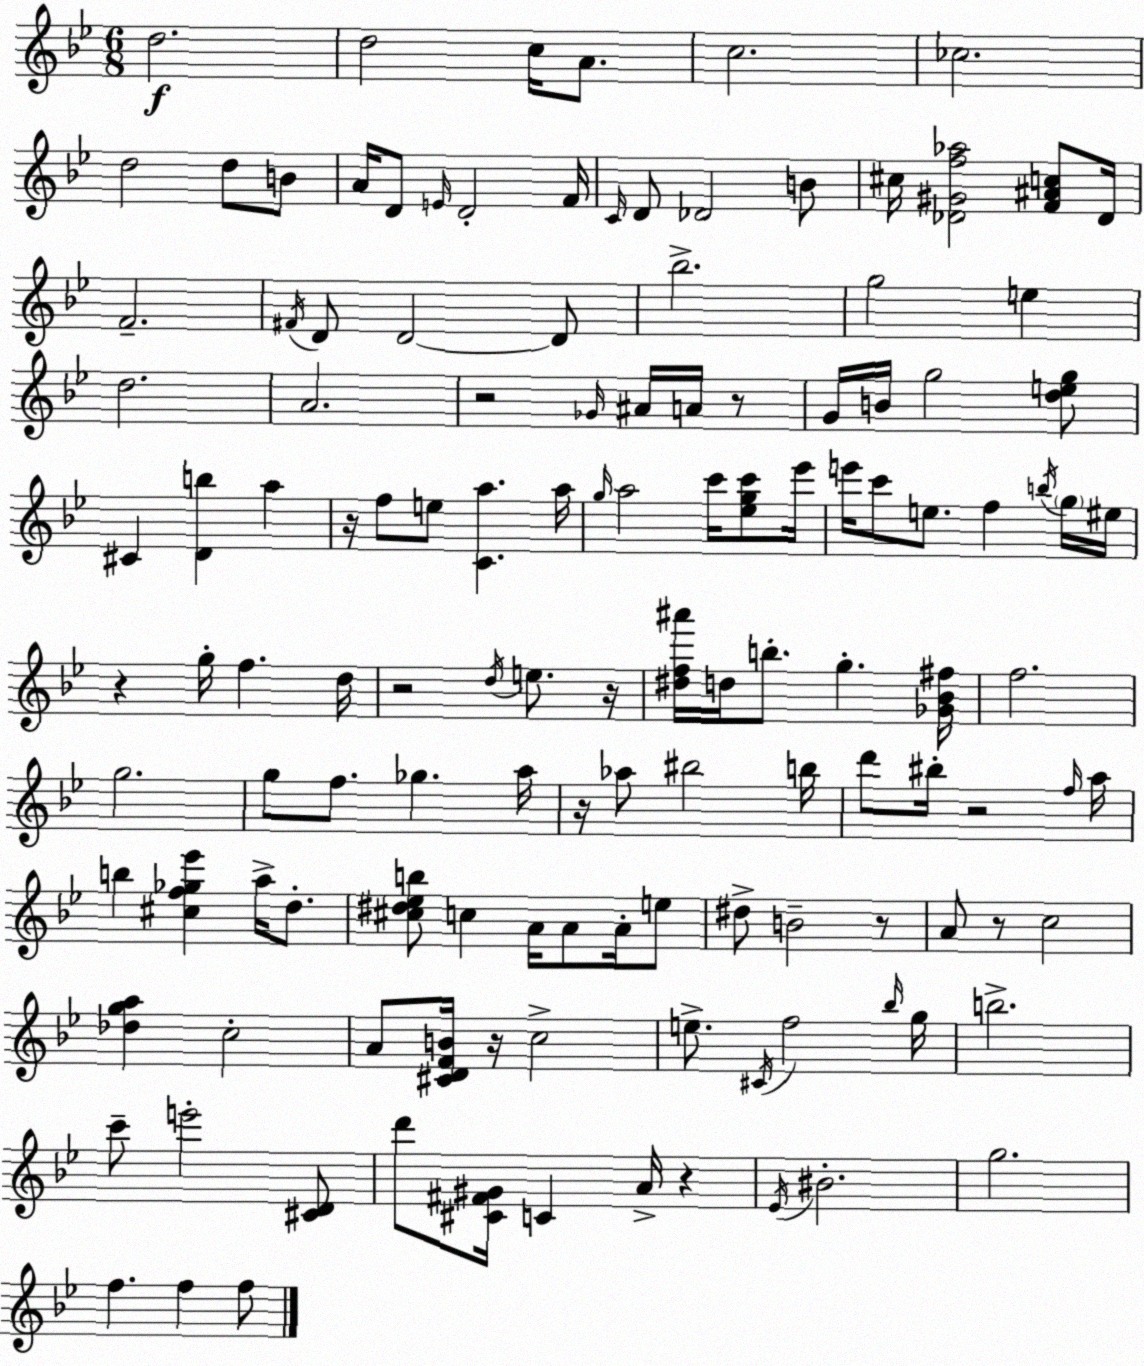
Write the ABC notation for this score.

X:1
T:
M:6/8
L:1/8
K:Gm
!f!d6 | d4 c/2 A3/2 | c6 | _c6 |
d4 d =B | A/2 D {=E/2} .D4 F/2 | {C/2} D _D4 =B | ^c/2 [_D^Gf_a]4 [F^A=c] _D/2 |
!tenuto!F6 | {/^F/2} D D4- D | !accent!b6 | g4 =e2 |
d6 | A6 | z4 {_G/2} ^A/2 =A/2 z | G/2 =B/2 g4 [d=eg] |
^C2 [D=b]2 a2 | z/2 f =e [Ca]3 a/2 | {g/2} a4 c'/2 [egc'] e'/2 | =e'/2 c' =e3/2 f2 {/=b/2} g/2 ^e/2 |
z2 .g/2 f3 d/2 | z4 {/d/2} =e3/2 z/2 | [^df^a']/2 =d/2 .=b3/2 .g3 [_G_B^f]/2 | f6 |
g6 | g f3/2 _g3 a/2 | z/2 _a ^b4 =b/2 | d' .^b/2 z4 {f/2} a/2 |
=b2 [^cf_ge']2 !accent!a/2 .d3/2 | [^c^de=b] =c2 A/2 A .A/2 =e | !accent!^d !tenuto!=B4 z | A z c4 |
[_dga]2 .c4 | A [^CDF=B]/2 z/2 !accent!=c4 | !accent!=e3/2 {/^C/2} f4 {b/2} g/2 | !accent!=b6 |
!tenuto!c' .=e'4 [^CD] | d' [^C^F^G]/2 =C2 !accent!A/2 z2 | {/E/2} .^B6 | g6 |
f3 f2 f |]